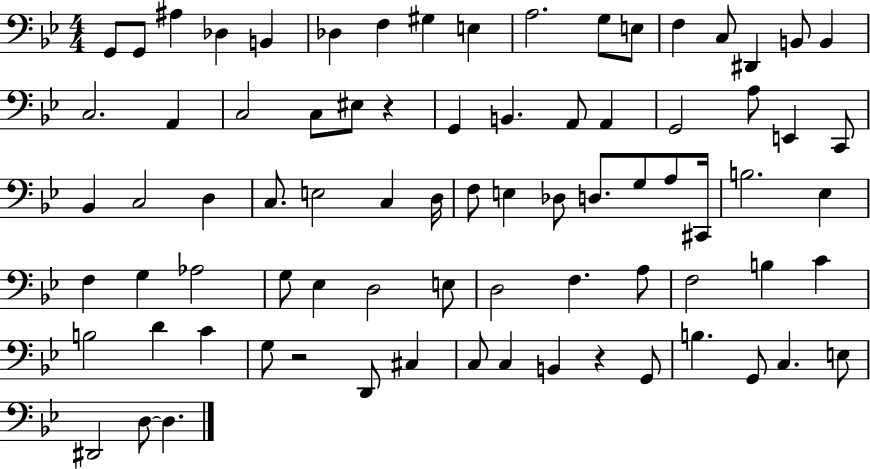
G2/e G2/e A#3/q Db3/q B2/q Db3/q F3/q G#3/q E3/q A3/h. G3/e E3/e F3/q C3/e D#2/q B2/e B2/q C3/h. A2/q C3/h C3/e E#3/e R/q G2/q B2/q. A2/e A2/q G2/h A3/e E2/q C2/e Bb2/q C3/h D3/q C3/e. E3/h C3/q D3/s F3/e E3/q Db3/e D3/e. G3/e A3/e C#2/s B3/h. Eb3/q F3/q G3/q Ab3/h G3/e Eb3/q D3/h E3/e D3/h F3/q. A3/e F3/h B3/q C4/q B3/h D4/q C4/q G3/e R/h D2/e C#3/q C3/e C3/q B2/q R/q G2/e B3/q. G2/e C3/q. E3/e D#2/h D3/e D3/q.